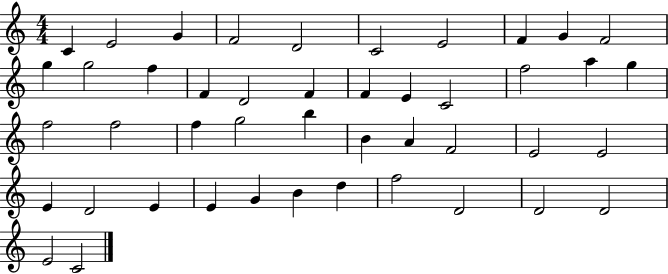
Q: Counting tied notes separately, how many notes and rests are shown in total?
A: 45